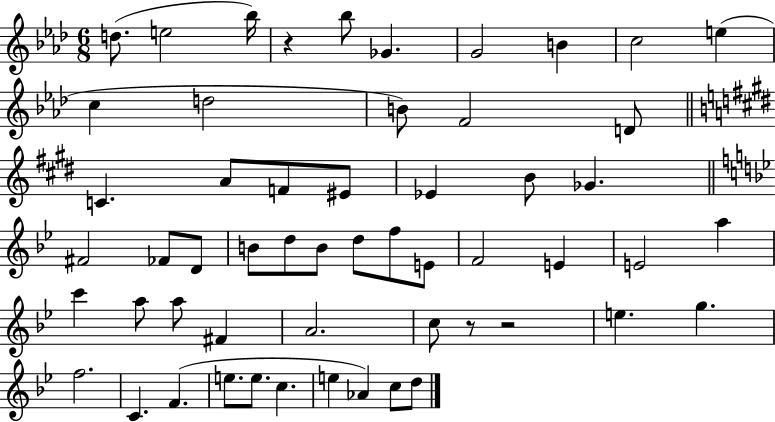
{
  \clef treble
  \numericTimeSignature
  \time 6/8
  \key aes \major
  d''8.( e''2 bes''16) | r4 bes''8 ges'4. | g'2 b'4 | c''2 e''4( | \break c''4 d''2 | b'8) f'2 d'8 | \bar "||" \break \key e \major c'4. a'8 f'8 eis'8 | ees'4 b'8 ges'4. | \bar "||" \break \key g \minor fis'2 fes'8 d'8 | b'8 d''8 b'8 d''8 f''8 e'8 | f'2 e'4 | e'2 a''4 | \break c'''4 a''8 a''8 fis'4 | a'2. | c''8 r8 r2 | e''4. g''4. | \break f''2. | c'4. f'4.( | e''8. e''8. c''4. | e''4 aes'4) c''8 d''8 | \break \bar "|."
}